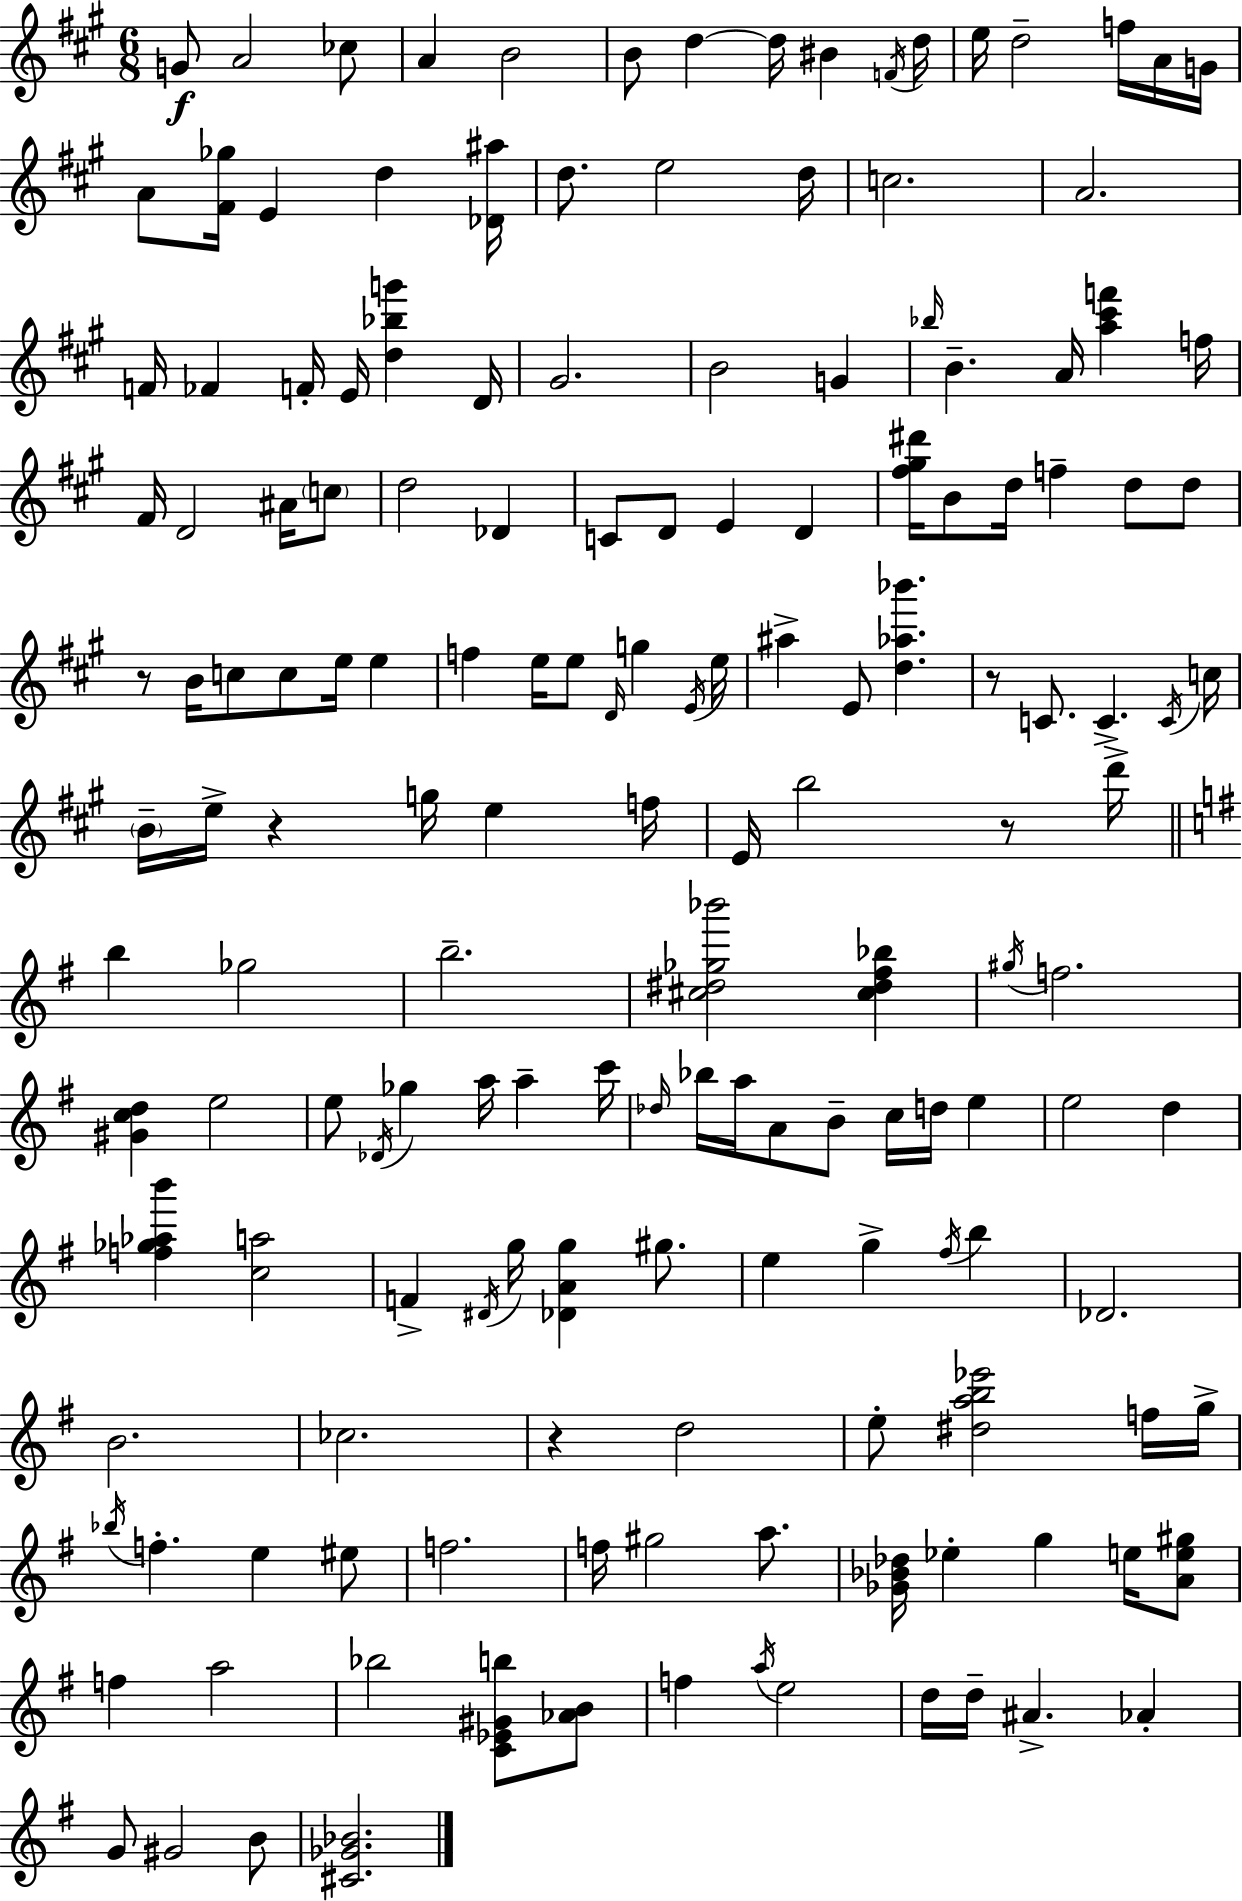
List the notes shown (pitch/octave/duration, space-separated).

G4/e A4/h Cb5/e A4/q B4/h B4/e D5/q D5/s B#4/q {F4/s} D5/s E5/s D5/h F5/s A4/s G4/s A4/e [F#4,Gb5]/s E4/q D5/q [Db4,A#5]/s D5/e. E5/h D5/s C5/h. A4/h. F4/s Fb4/q F4/s E4/s [D5,Bb5,G6]/q D4/s G#4/h. B4/h G4/q {Bb5/s} B4/q. A4/s [A5,C#6,F6]/q F5/s F#4/s D4/h A#4/s C5/e D5/h Db4/q C4/e D4/e E4/q D4/q [F#5,G#5,D#6]/s B4/e D5/s F5/q D5/e D5/e R/e B4/s C5/e C5/e E5/s E5/q F5/q E5/s E5/e {D4/s} G5/q {E4/s} E5/s A#5/q E4/e [D5,Ab5,Bb6]/q. R/e C4/e. C4/q. {C4/s} C5/s B4/s E5/s R/q G5/s E5/q F5/s E4/s B5/h R/e D6/s B5/q Gb5/h B5/h. [C#5,D#5,Gb5,Bb6]/h [C#5,D#5,F#5,Bb5]/q {G#5/s} F5/h. [G#4,C5,D5]/q E5/h E5/e {Db4/s} Gb5/q A5/s A5/q C6/s {Db5/s} Bb5/s A5/s A4/e B4/e C5/s D5/s E5/q E5/h D5/q [F5,Gb5,Ab5,B6]/q [C5,A5]/h F4/q {D#4/s} G5/s [Db4,A4,G5]/q G#5/e. E5/q G5/q {F#5/s} B5/q Db4/h. B4/h. Cb5/h. R/q D5/h E5/e [D#5,A5,B5,Eb6]/h F5/s G5/s {Bb5/s} F5/q. E5/q E#5/e F5/h. F5/s G#5/h A5/e. [Gb4,Bb4,Db5]/s Eb5/q G5/q E5/s [A4,E5,G#5]/e F5/q A5/h Bb5/h [C4,Eb4,G#4,B5]/e [Ab4,B4]/e F5/q {A5/s} E5/h D5/s D5/s A#4/q. Ab4/q G4/e G#4/h B4/e [C#4,Gb4,Bb4]/h.